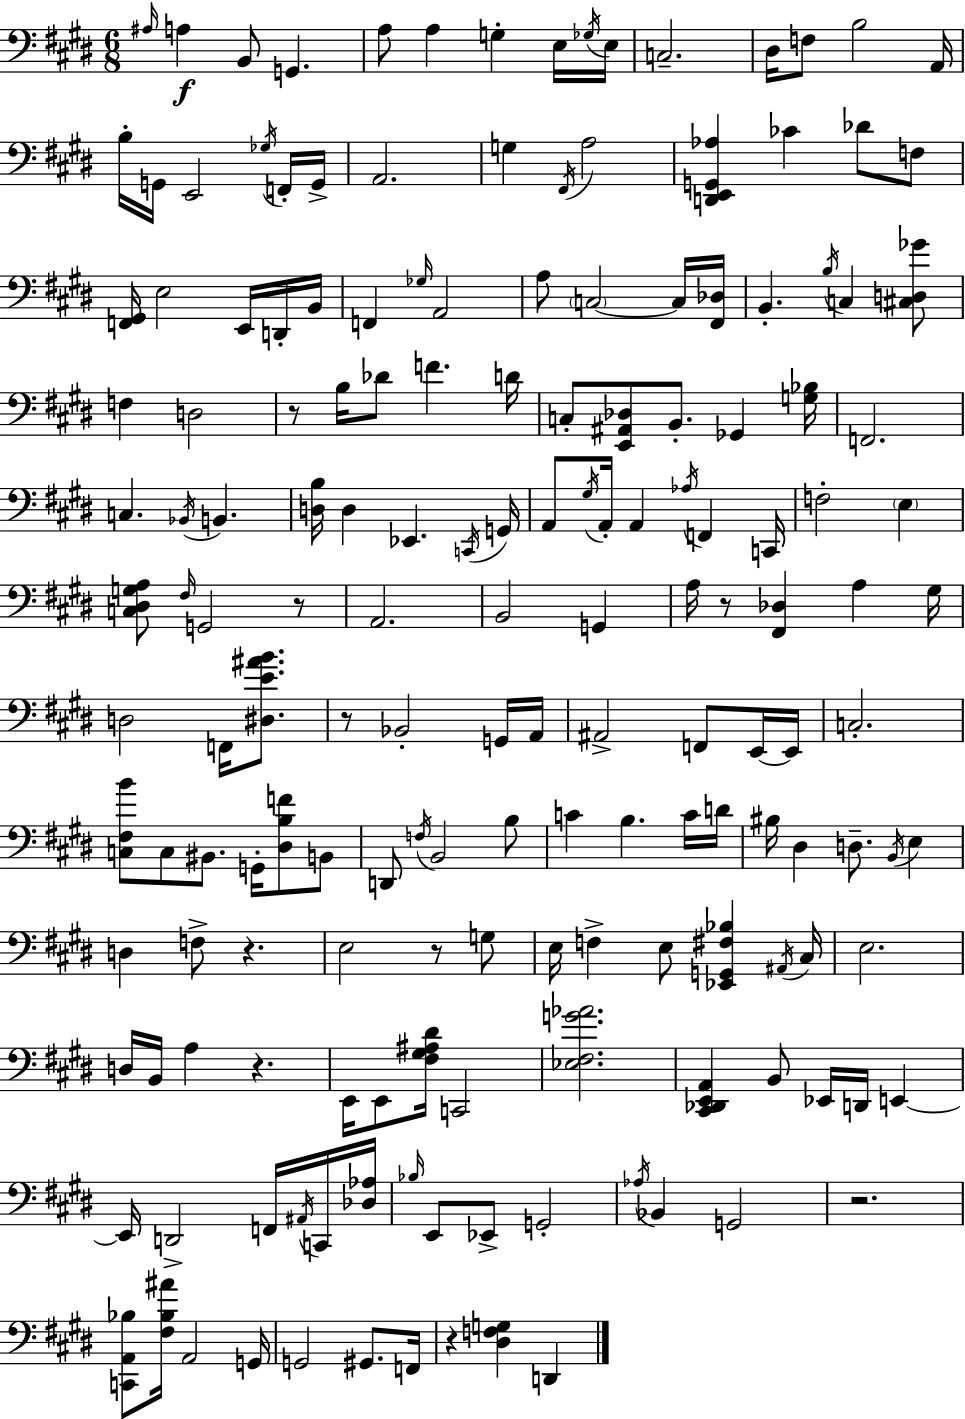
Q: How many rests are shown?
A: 9